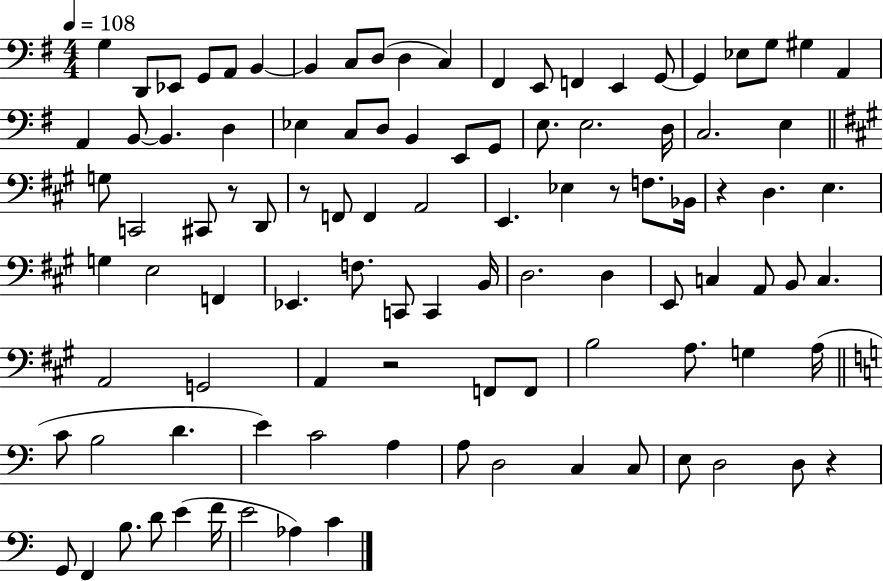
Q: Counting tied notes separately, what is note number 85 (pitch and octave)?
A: D3